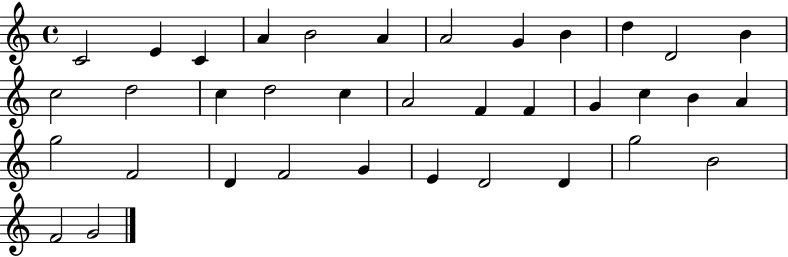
C4/h E4/q C4/q A4/q B4/h A4/q A4/h G4/q B4/q D5/q D4/h B4/q C5/h D5/h C5/q D5/h C5/q A4/h F4/q F4/q G4/q C5/q B4/q A4/q G5/h F4/h D4/q F4/h G4/q E4/q D4/h D4/q G5/h B4/h F4/h G4/h